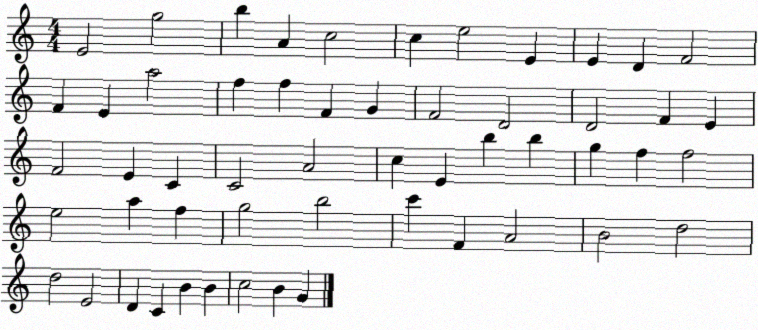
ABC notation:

X:1
T:
M:4/4
L:1/8
K:C
E4 g4 | b2 A2 c4 | c2 e4 E2 | E2 D2 F4 |
F2 E2 a4 | f2 f2 F2 G2 | F4 D4 | D4 F2 E2 |
F4 E2 C2 | C4 A4 | c2 E2 b2 b2 | g2 f2 f4 |
e4 a2 f2 | g4 b4 | c'2 F2 A4 | B4 d4 |
d4 E4 | D2 C2 B2 B2 | c4 B2 G2 |]